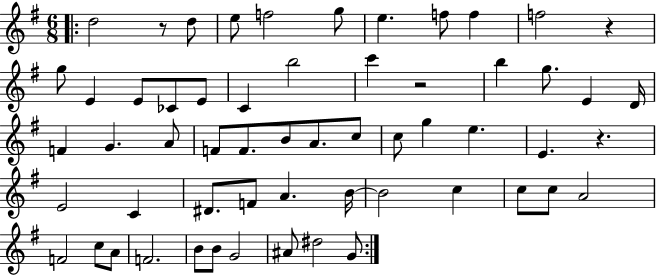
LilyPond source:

{
  \clef treble
  \numericTimeSignature
  \time 6/8
  \key g \major
  \repeat volta 2 { \bar ".|:" d''2 r8 d''8 | e''8 f''2 g''8 | e''4. f''8 f''4 | f''2 r4 | \break g''8 e'4 e'8 ces'8 e'8 | c'4 b''2 | c'''4 r2 | b''4 g''8. e'4 d'16 | \break f'4 g'4. a'8 | f'8 f'8. b'8 a'8. c''8 | c''8 g''4 e''4. | e'4. r4. | \break e'2 c'4 | dis'8. f'8 a'4. b'16~ | b'2 c''4 | c''8 c''8 a'2 | \break f'2 c''8 a'8 | f'2. | b'8 b'8 g'2 | ais'8 dis''2 g'8 | \break }
}